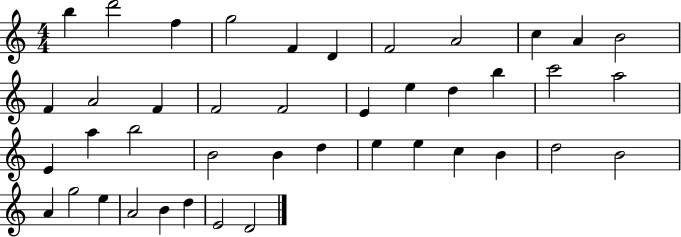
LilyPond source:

{
  \clef treble
  \numericTimeSignature
  \time 4/4
  \key c \major
  b''4 d'''2 f''4 | g''2 f'4 d'4 | f'2 a'2 | c''4 a'4 b'2 | \break f'4 a'2 f'4 | f'2 f'2 | e'4 e''4 d''4 b''4 | c'''2 a''2 | \break e'4 a''4 b''2 | b'2 b'4 d''4 | e''4 e''4 c''4 b'4 | d''2 b'2 | \break a'4 g''2 e''4 | a'2 b'4 d''4 | e'2 d'2 | \bar "|."
}